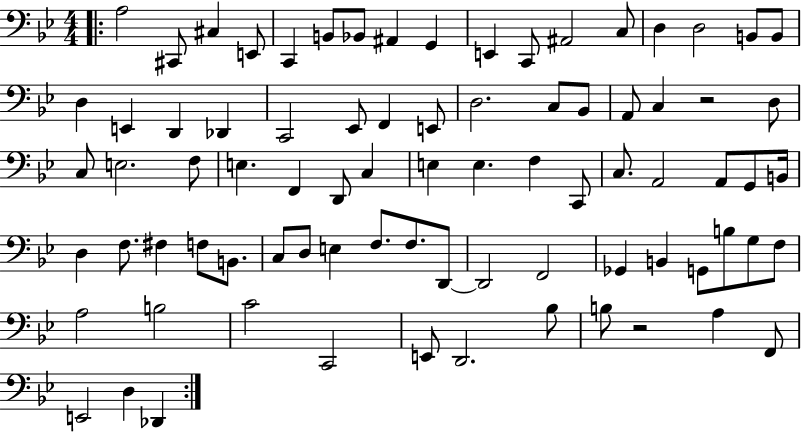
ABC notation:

X:1
T:
M:4/4
L:1/8
K:Bb clef=bass
|: A,4 ^C,, ^C,2 =E,, | C,,2 =B,, _B,, ^A,,2 G,,2 | =E,,2 C,, ^A,,4 C, | D,2 D,4 =B,, =B,, |
D,2 =E,,2 D,,2 _D,,2 | C,,4 E,, F,,2 =E,, | D,6 C, B,, | A,, C,2 z4 D, |
C, =E,6 F, | =E,3 F,,2 D,, C,2 | =E,2 =E,3 F,2 C,, | C,3/2 A,,4 A,, G,, =B,,/2 |
D,2 F,3/2 ^F,2 =F, =B,,3/2 | C, D, =E,2 F,3/2 F,3/2 D,,- | D,,4 F,,4 | _G,,2 =B,,2 =G,, =B, =G, F, |
A,4 =B,4 | C4 C,,4 | =E,, D,,6 B, | =B, z4 A,2 F,, |
=E,,4 D,2 _D,,2 :|